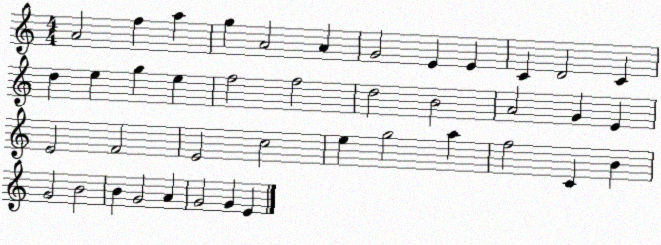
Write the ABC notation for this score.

X:1
T:
M:4/4
L:1/8
K:C
A4 f2 a2 | g2 A4 A2 | G4 E2 E2 | C2 D4 C2 |
d2 e2 g2 e2 | f4 f4 | d4 B4 | A4 G2 E2 |
E4 F4 | E4 c4 | e2 g4 a2 | f4 C2 B2 |
G4 B4 | B2 G4 A2 | G4 G2 E2 |]